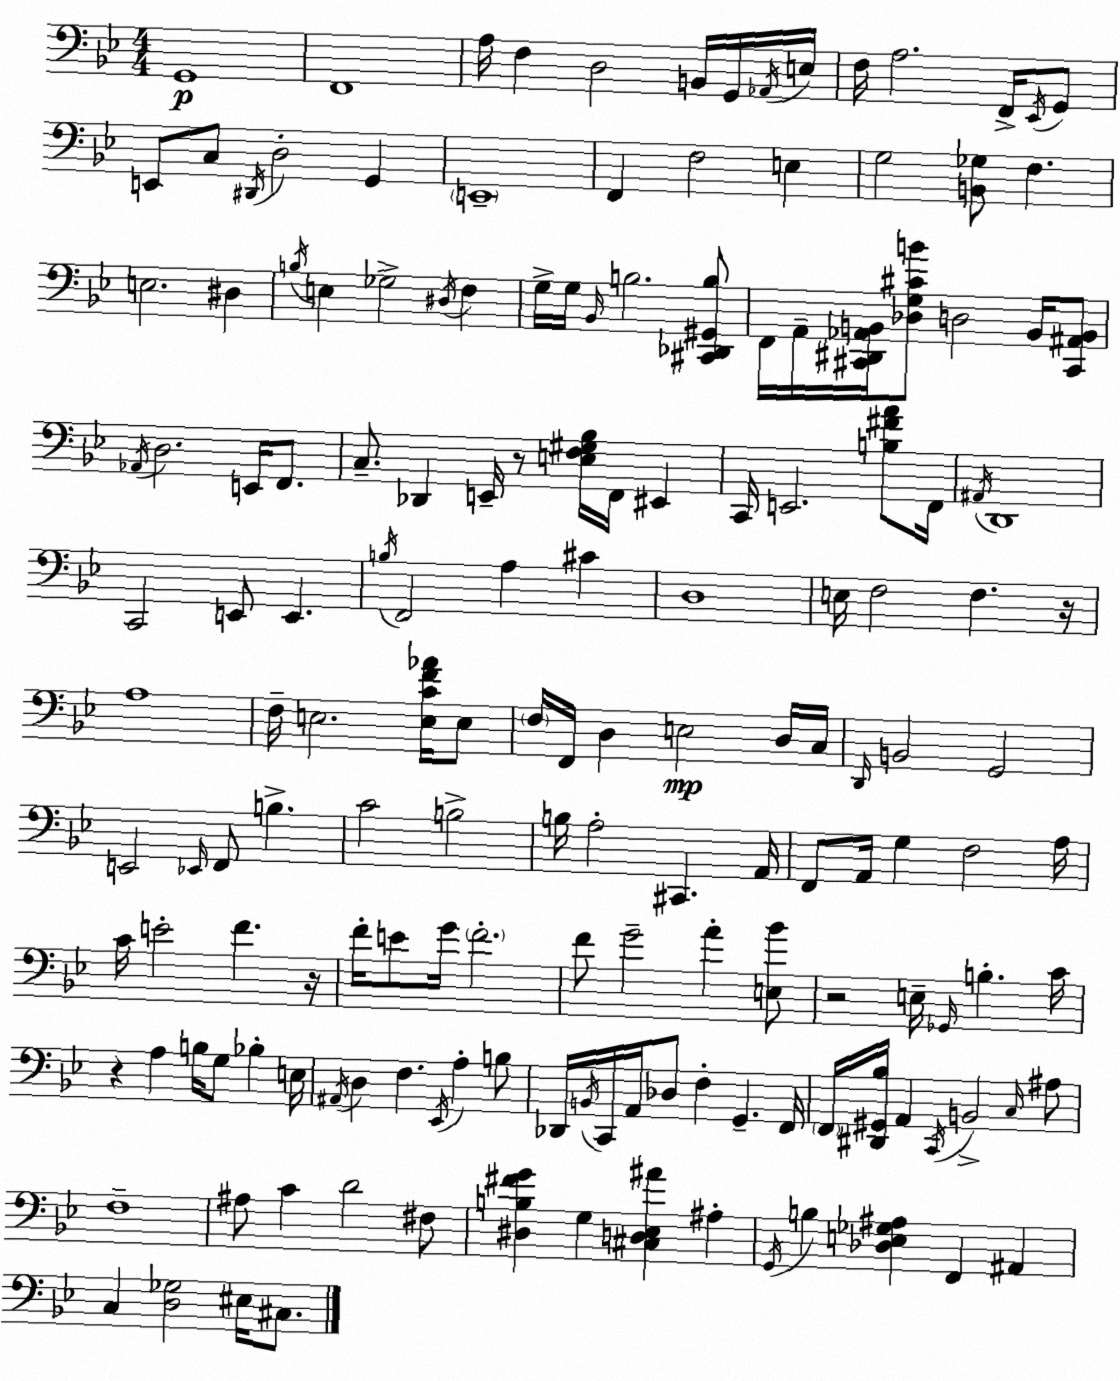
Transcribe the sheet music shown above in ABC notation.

X:1
T:
M:4/4
L:1/8
K:Bb clef=bass
!p!G,,8 | F,,8 | A,/2 F,2 D,4 =B,,/2 G,,/2 {/_A,,/2} =E,/2 | F,/2 A,6 !accent!F,,/2 {/E,,/2} G,, |
=E,, C, {/^D,,/2} .=D,4 G,,2 | !tenuto!=E,,8 | F,,2 F,4 =E,2 | G,4 [=B,,_G,] F,3 |
=E,6 ^D,2 | {/=B,/2} =E,2 !accent!_G,4 {/^D,/2} F,2 | !accent!G,/2 G,/2 {B,,/2} =B,6 [^C,,_D,,^G,,=B,] | F,,/2 !tenuto!A,,/2 [^C,,^D,,_A,,=B,,]/2 [_D,G,^C=B] =D,4 =B,,/2 [^C,,^A,,=B,,] |
{/_A,,/2} D,6 =E,,/2 F,,3/2 | !tenuto!C,3/2 _D,,2 !tenuto!=E,,/2 z [=E,F,^G,B,]/2 F,,/2 ^E,,2 | C,,/2 =E,,6 [=B,^FA] =F,,/2 | {/^A,,/2} D,,8 |
C,,4 =E,, =E,,3 | {/=B,/2} F,,4 A,2 ^C2 | D,8 | =E,/2 F,4 F,3 z/2 |
A,8 | !tenuto!F,/2 =E,6 [=E,CF_A]/2 =E, | F,/2 F,,/2 D,2 !mp!=E,4 D,/2 C,/2 | {D,,/2} =B,,4 G,,4 |
=E,,4 {_E,,/2} F,, !accent!=B,3 | C4 !accent!=B,4 | =B,/2 .A,4 ^C,,3 A,,/2 | F,, A,,/2 G,2 F,4 A,/2 |
C/2 .=E4 F3 z/2 | .F/2 =E G/2 .F6 | F !tenuto!G4 .A2 [=E,B] | z4 !tenuto!=E,/2 {_G,,/2} .=B,3 C/2 |
z2 A,2 =B,/2 G, ._B,2 =E,/2 | {/^A,,/2} D,2 F,3 {/E,,/2} .=A,2 =B, | _D,,/2 {/=B,,/2} C,,/2 A,,/2 _D, .F,2 !tenuto!G,,3 F,,/2 | F,,/2 [^D,,^G,,B,]/2 A,,2 {/C,,/2} !accent!=B,,4 {C,/2} ^A, |
!tenuto!F,8 | ^A, C2 D4 ^F, | [^D,=B,^FG]2 G,2 [^C,=D,E,^A]2 .^A,2 | {/G,,/2} =B,2 [_D,=E,_G,^A,]2 F,,2 ^A,,2 |
C,2 [D,_G,]4 ^E,/2 ^C,3/2 |]